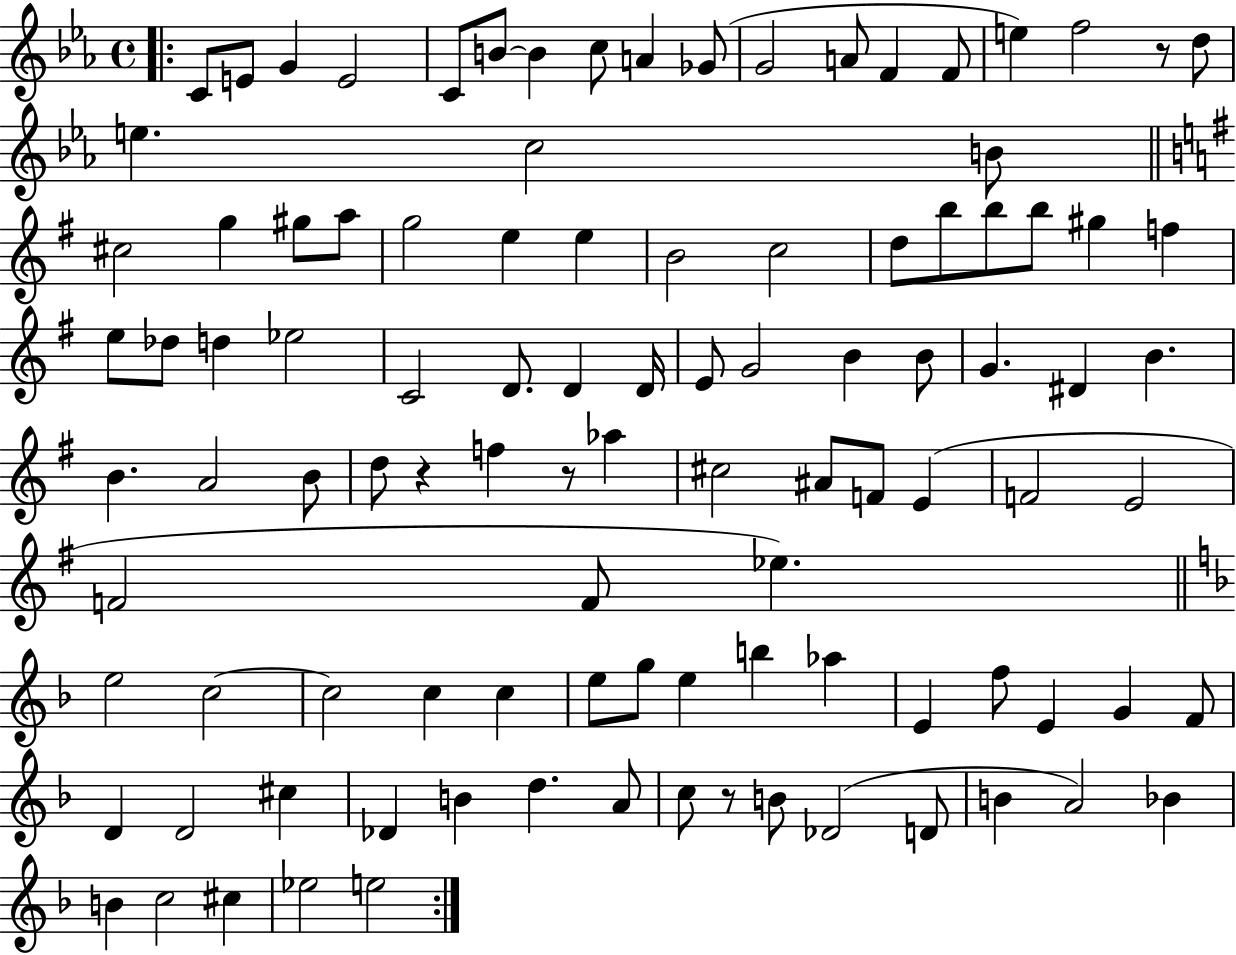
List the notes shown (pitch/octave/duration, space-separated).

C4/e E4/e G4/q E4/h C4/e B4/e B4/q C5/e A4/q Gb4/e G4/h A4/e F4/q F4/e E5/q F5/h R/e D5/e E5/q. C5/h B4/e C#5/h G5/q G#5/e A5/e G5/h E5/q E5/q B4/h C5/h D5/e B5/e B5/e B5/e G#5/q F5/q E5/e Db5/e D5/q Eb5/h C4/h D4/e. D4/q D4/s E4/e G4/h B4/q B4/e G4/q. D#4/q B4/q. B4/q. A4/h B4/e D5/e R/q F5/q R/e Ab5/q C#5/h A#4/e F4/e E4/q F4/h E4/h F4/h F4/e Eb5/q. E5/h C5/h C5/h C5/q C5/q E5/e G5/e E5/q B5/q Ab5/q E4/q F5/e E4/q G4/q F4/e D4/q D4/h C#5/q Db4/q B4/q D5/q. A4/e C5/e R/e B4/e Db4/h D4/e B4/q A4/h Bb4/q B4/q C5/h C#5/q Eb5/h E5/h